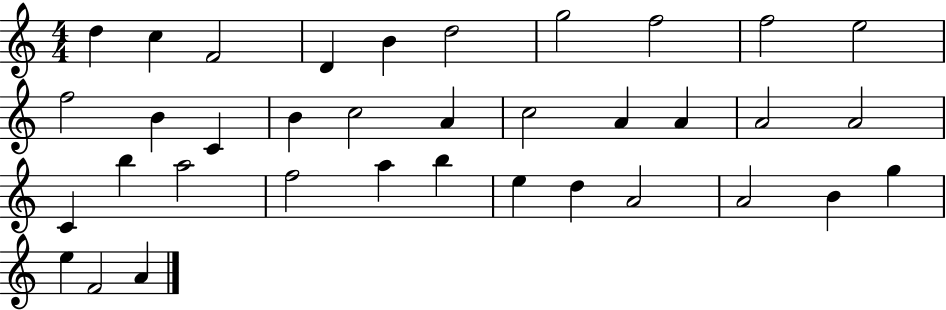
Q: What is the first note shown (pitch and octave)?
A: D5